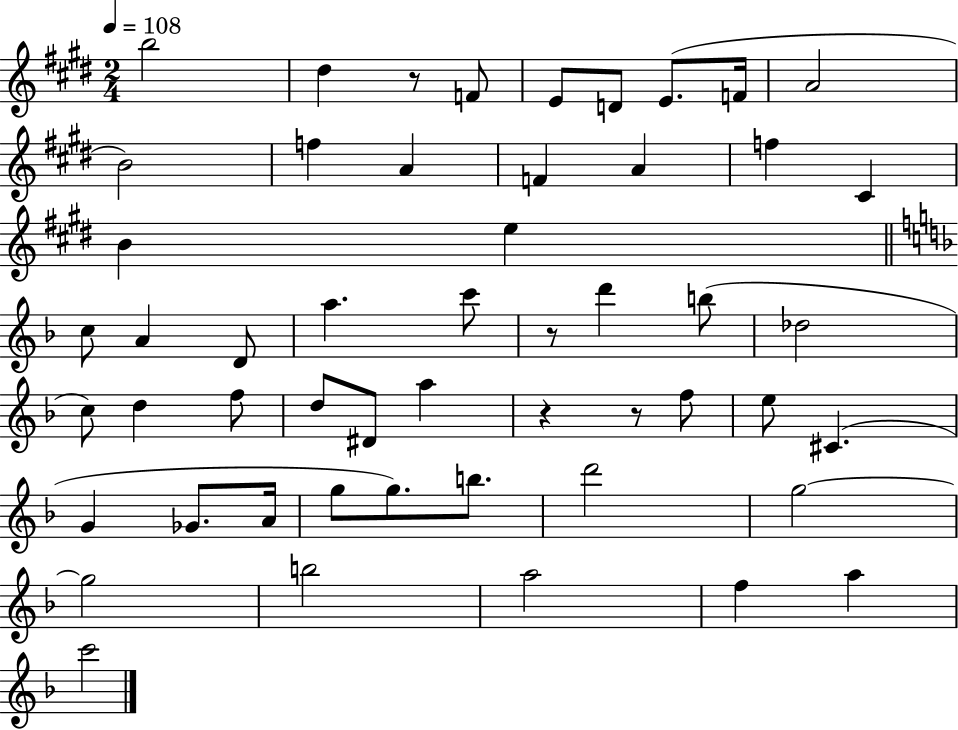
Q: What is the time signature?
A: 2/4